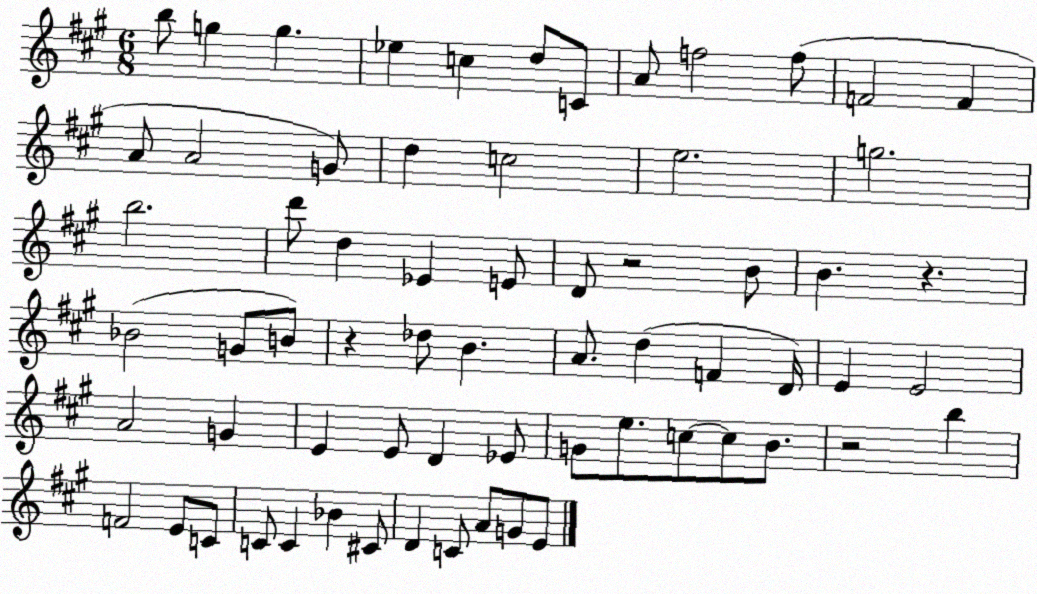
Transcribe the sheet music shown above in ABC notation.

X:1
T:
M:6/8
L:1/8
K:A
b =g2 =g3 | _e2 =c2 d =C | A =f4 (=f | =F4 =F2 |
A A4 =G) | d2 =c4 | e6 | =g6 |
b6 | d' d2 _E2 =E | D z4 B | B3 z3 |
(_B4 =G =B) | z2 _d B3 | A3/2 (d2 =F2 D/2) | E2 E4 |
A4 =G2 | E2 E D2 _E | =G e3/2 =c- =c B3/2 | z4 b2 |
=F4 E =C | =C =C2 _B2 ^C | D2 =C A =G E |]